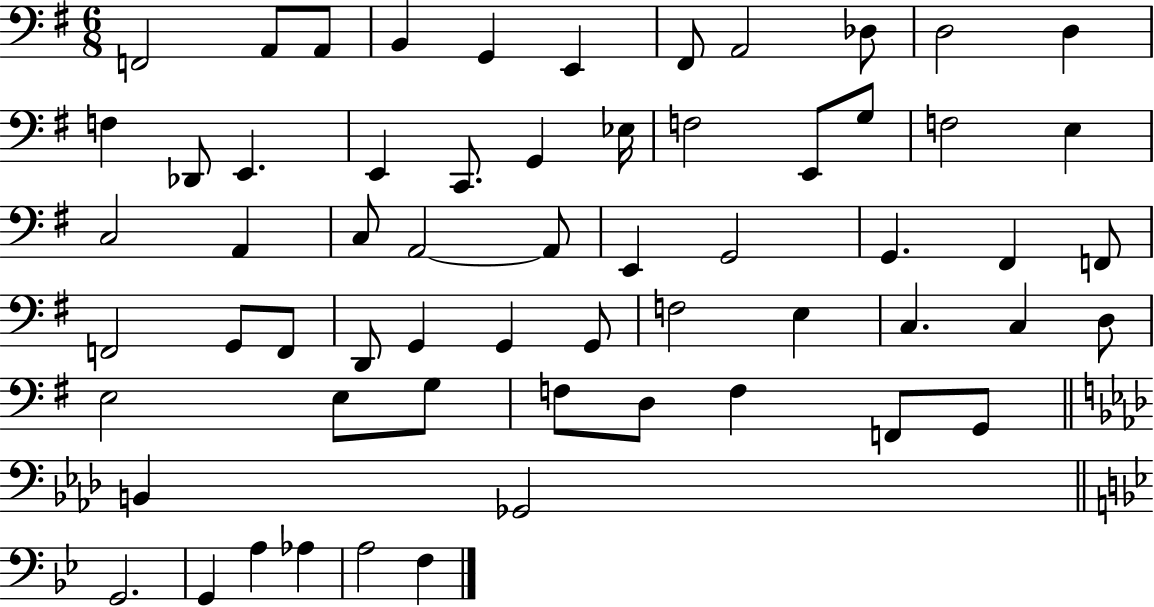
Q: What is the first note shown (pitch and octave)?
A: F2